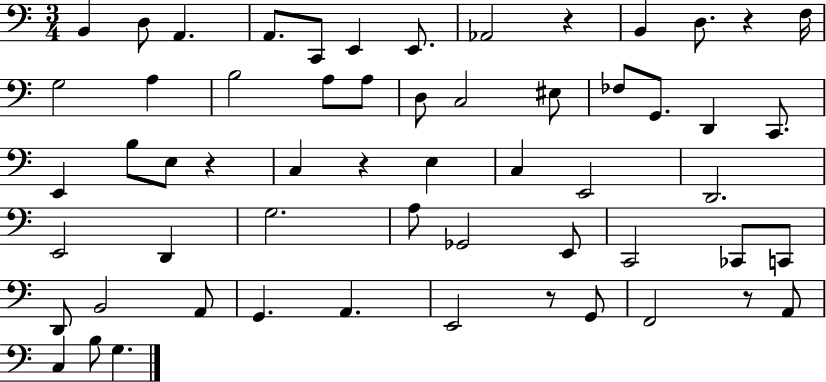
{
  \clef bass
  \numericTimeSignature
  \time 3/4
  \key c \major
  b,4 d8 a,4. | a,8. c,8 e,4 e,8. | aes,2 r4 | b,4 d8. r4 f16 | \break g2 a4 | b2 a8 a8 | d8 c2 eis8 | fes8 g,8. d,4 c,8. | \break e,4 b8 e8 r4 | c4 r4 e4 | c4 e,2 | d,2. | \break e,2 d,4 | g2. | a8 ges,2 e,8 | c,2 ces,8 c,8 | \break d,8 b,2 a,8 | g,4. a,4. | e,2 r8 g,8 | f,2 r8 a,8 | \break c4 b8 g4. | \bar "|."
}